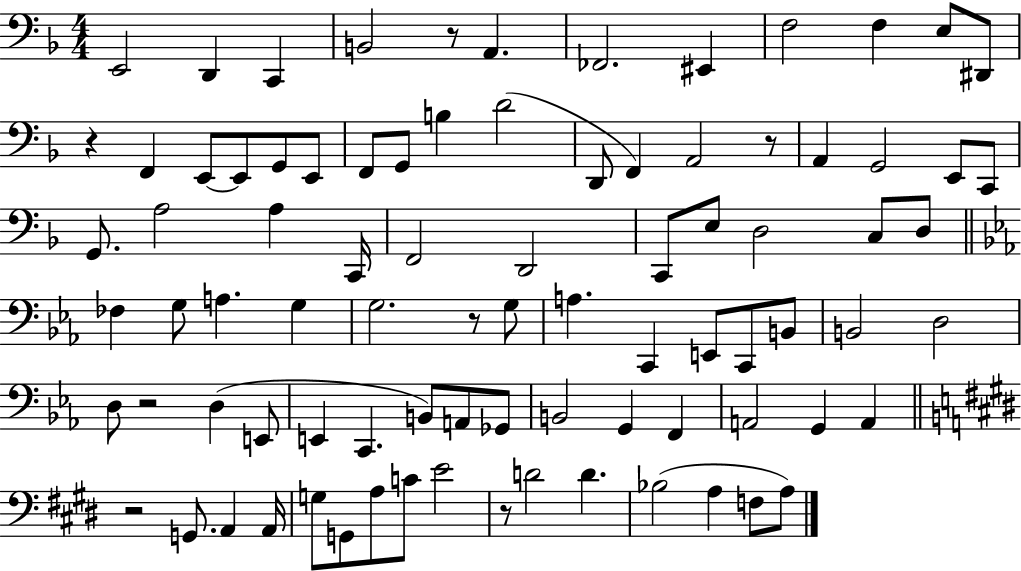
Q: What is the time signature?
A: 4/4